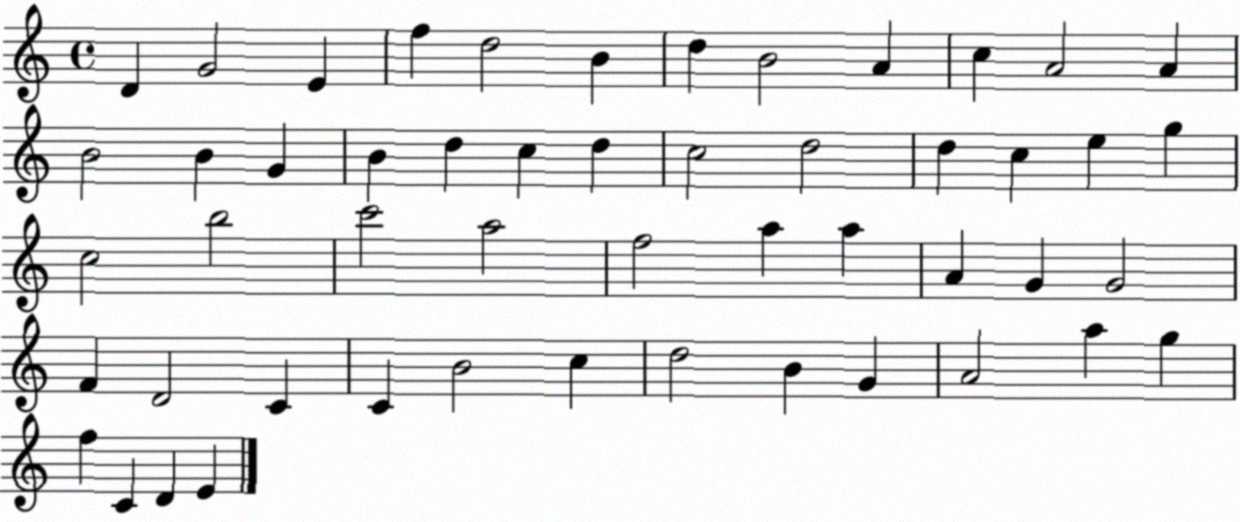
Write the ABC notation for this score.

X:1
T:
M:C
L:1/8
K:C
D2 G4 E2 | f2 d4 B2 | d2 B4 A2 | c2 A4 A2 |
B4 B2 G2 | B2 d2 c2 d2 | c4 d4 | d2 c2 e2 g2 |
c4 b4 | c'4 a4 | f4 a2 a2 | A2 G2 G4 |
F2 D4 C2 | C2 B4 c2 | d4 B2 G2 | A4 a2 g2 |
f2 C2 D2 E2 |]